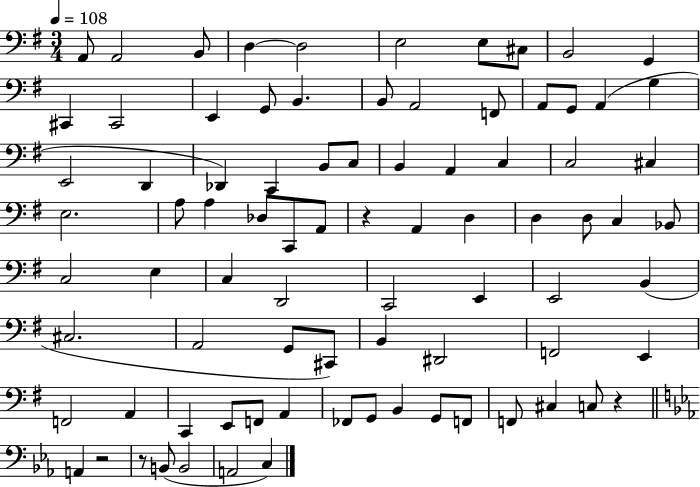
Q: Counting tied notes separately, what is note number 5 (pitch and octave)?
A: D3